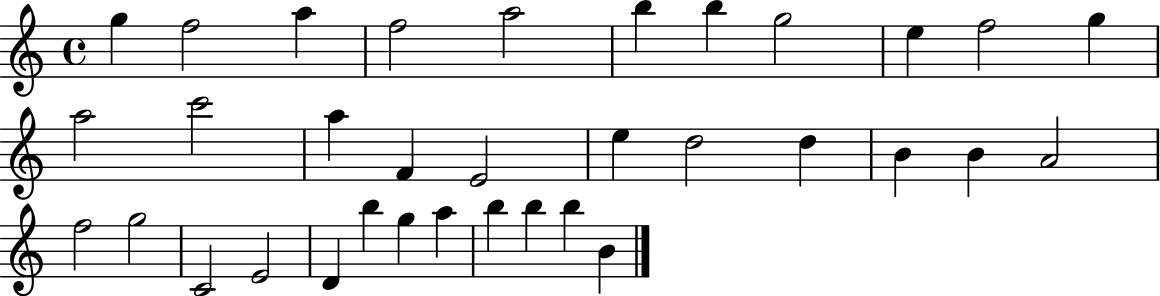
G5/q F5/h A5/q F5/h A5/h B5/q B5/q G5/h E5/q F5/h G5/q A5/h C6/h A5/q F4/q E4/h E5/q D5/h D5/q B4/q B4/q A4/h F5/h G5/h C4/h E4/h D4/q B5/q G5/q A5/q B5/q B5/q B5/q B4/q